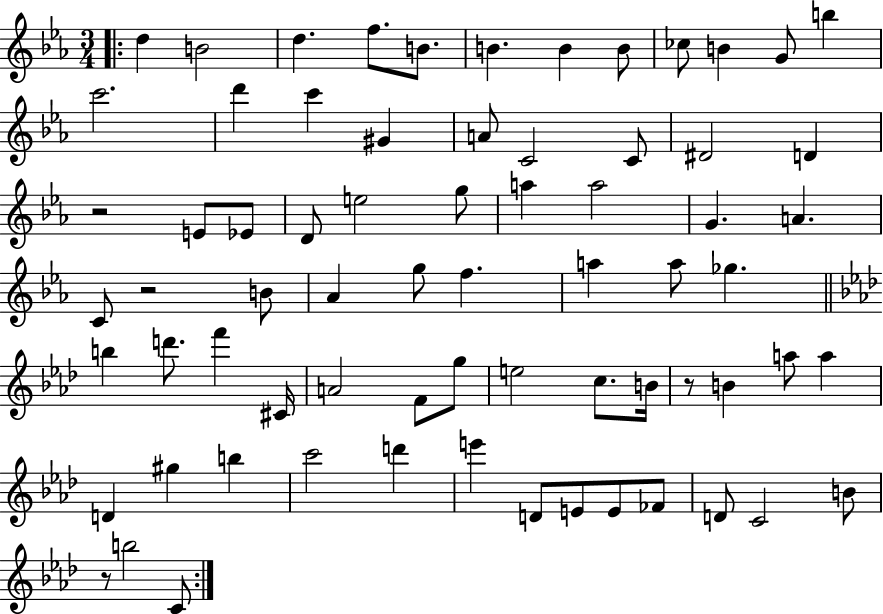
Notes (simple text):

D5/q B4/h D5/q. F5/e. B4/e. B4/q. B4/q B4/e Cb5/e B4/q G4/e B5/q C6/h. D6/q C6/q G#4/q A4/e C4/h C4/e D#4/h D4/q R/h E4/e Eb4/e D4/e E5/h G5/e A5/q A5/h G4/q. A4/q. C4/e R/h B4/e Ab4/q G5/e F5/q. A5/q A5/e Gb5/q. B5/q D6/e. F6/q C#4/s A4/h F4/e G5/e E5/h C5/e. B4/s R/e B4/q A5/e A5/q D4/q G#5/q B5/q C6/h D6/q E6/q D4/e E4/e E4/e Fb4/e D4/e C4/h B4/e R/e B5/h C4/e